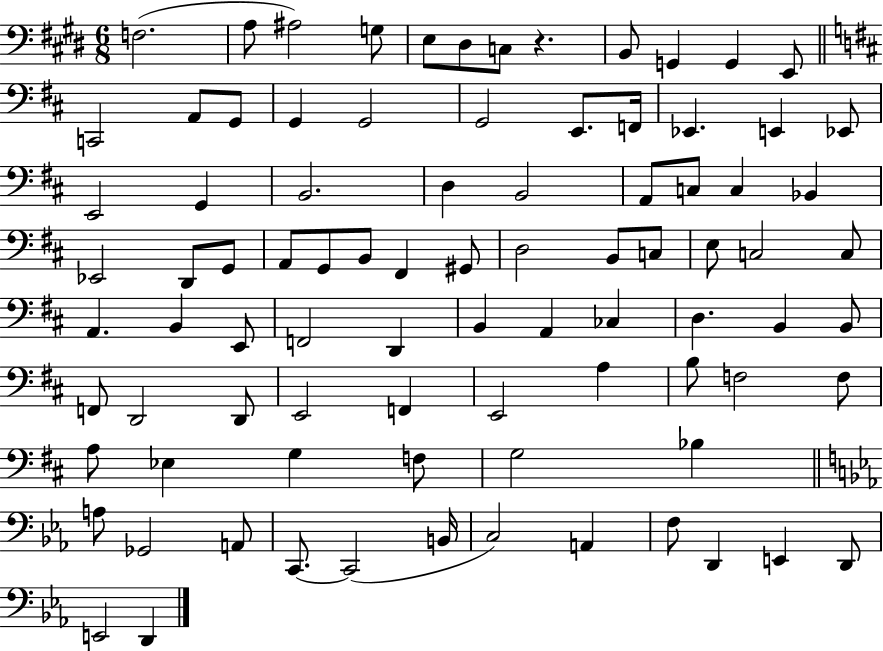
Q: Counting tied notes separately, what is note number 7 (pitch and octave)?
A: C3